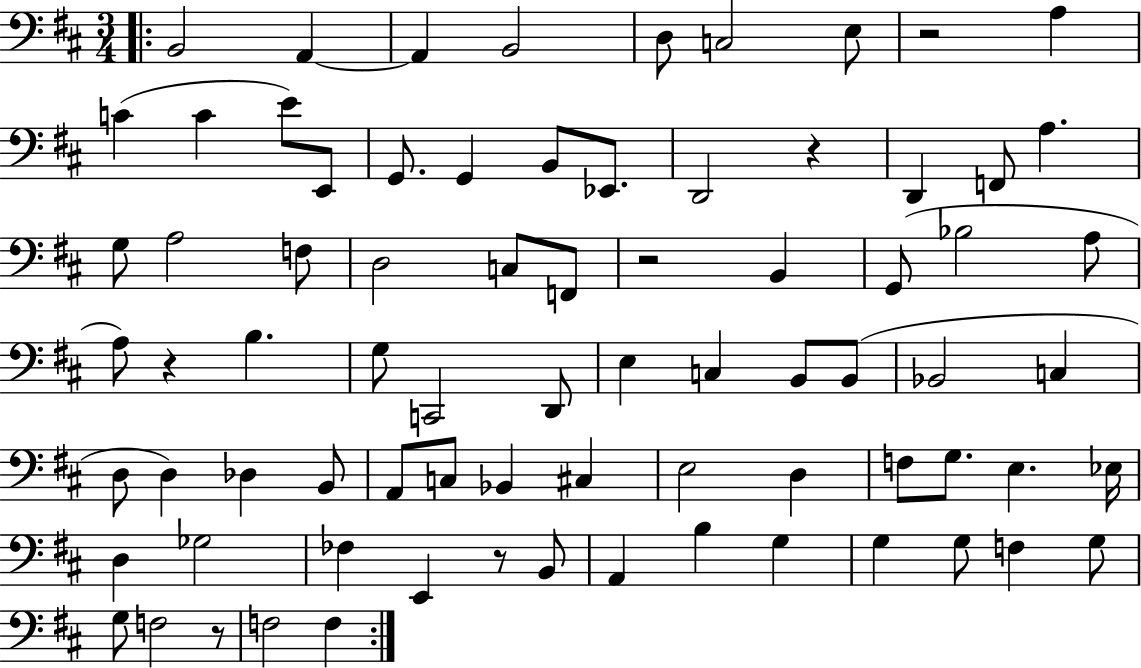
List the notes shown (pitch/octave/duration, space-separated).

B2/h A2/q A2/q B2/h D3/e C3/h E3/e R/h A3/q C4/q C4/q E4/e E2/e G2/e. G2/q B2/e Eb2/e. D2/h R/q D2/q F2/e A3/q. G3/e A3/h F3/e D3/h C3/e F2/e R/h B2/q G2/e Bb3/h A3/e A3/e R/q B3/q. G3/e C2/h D2/e E3/q C3/q B2/e B2/e Bb2/h C3/q D3/e D3/q Db3/q B2/e A2/e C3/e Bb2/q C#3/q E3/h D3/q F3/e G3/e. E3/q. Eb3/s D3/q Gb3/h Fb3/q E2/q R/e B2/e A2/q B3/q G3/q G3/q G3/e F3/q G3/e G3/e F3/h R/e F3/h F3/q